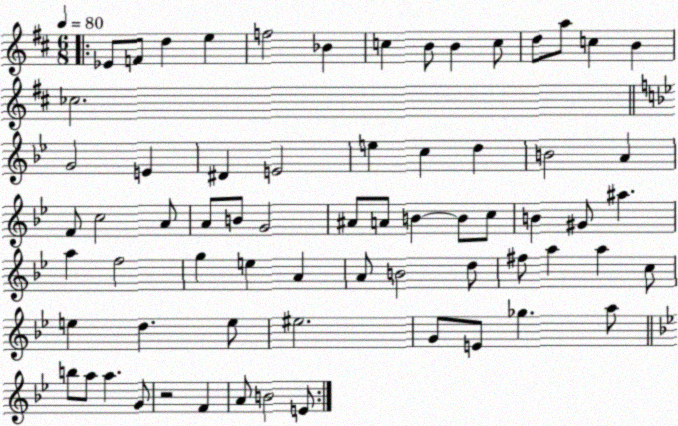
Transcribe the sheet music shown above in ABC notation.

X:1
T:
M:6/8
L:1/8
Q:1/4=80
K:D
|: _E =F d2 =e2 | =f4 _B2 | =c2 B B2 =c | d a =c2 B2 |
_c6 ||
K:Bb
G4 =E2 | ^D2 =E4 | =e2 c2 d2 | =B4 A2 |
F c4 A | A =B G4 | ^A =A =B2- =B c | =B2 ^G ^a3 |
a2 f4 | g2 =e2 A2 | A =B4 d | ^f a2 a2 c |
=e2 d3 =e | ^e6 | G =E _g3 a ||
K:Bb
=b a a3 G | z4 F2 | A =B4 =E :|